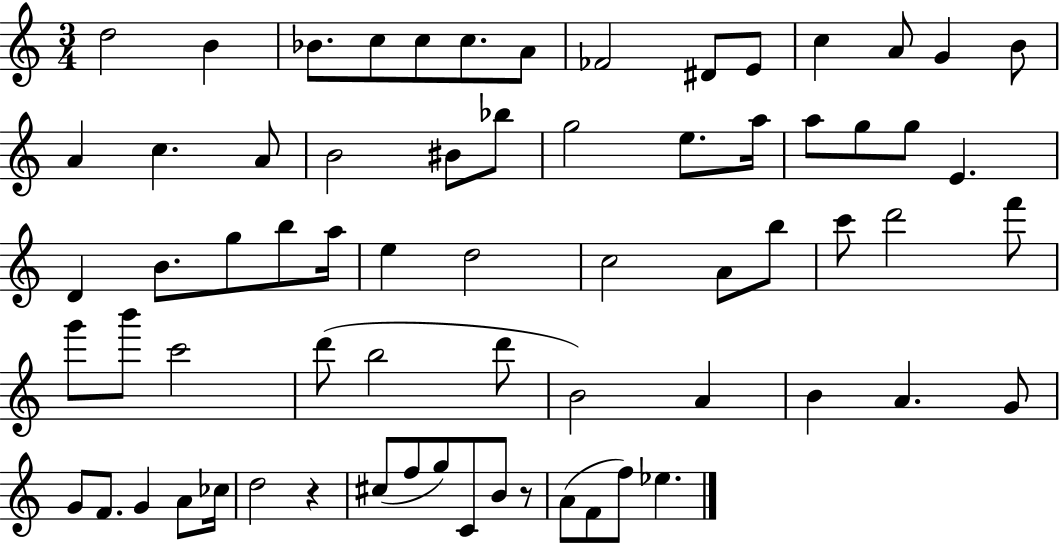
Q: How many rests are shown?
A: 2